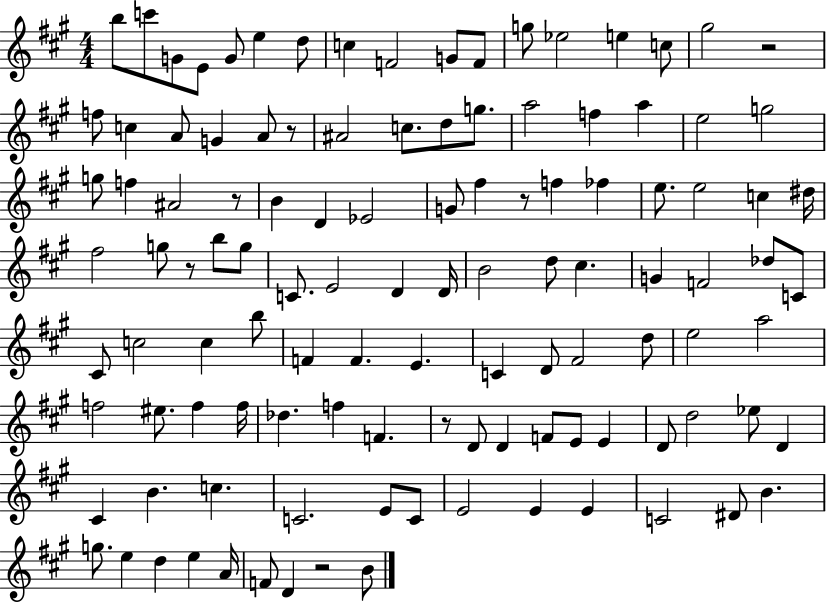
X:1
T:
M:4/4
L:1/8
K:A
b =c' =G E =G e2 d | =c2 =F4 =G =F | =g _e4 =e2 =c | g4 z4 |
=f =c2 A =G2 A z | ^A4 =c3/2 d =g3/2 | a4 =f2 a2 | e4 =g4 |
=g =f2 ^A4 z | B2 D2 _E4 | =G f2 z =f2 _f2 | e3/2 e4 =c2 ^d/2 |
f4 =g z b =g | =C3/2 E4 D2 D/2 | B4 d c3 | =G2 =F4 _d =C |
C =c4 =c2 b | =F2 =F3 E3 | =C2 D F4 d | e4 a4 |
=f4 ^e3/2 =f2 =f/2 | _d3 =f2 =F3 | z D D2 =F E E2 | D d4 _e D2 |
C2 B3 =c3 | =C6 E =C | E4 E2 E2 | =C4 ^D B3 |
=g3/2 e2 d2 e2 A/2 | =F D2 z4 B |]